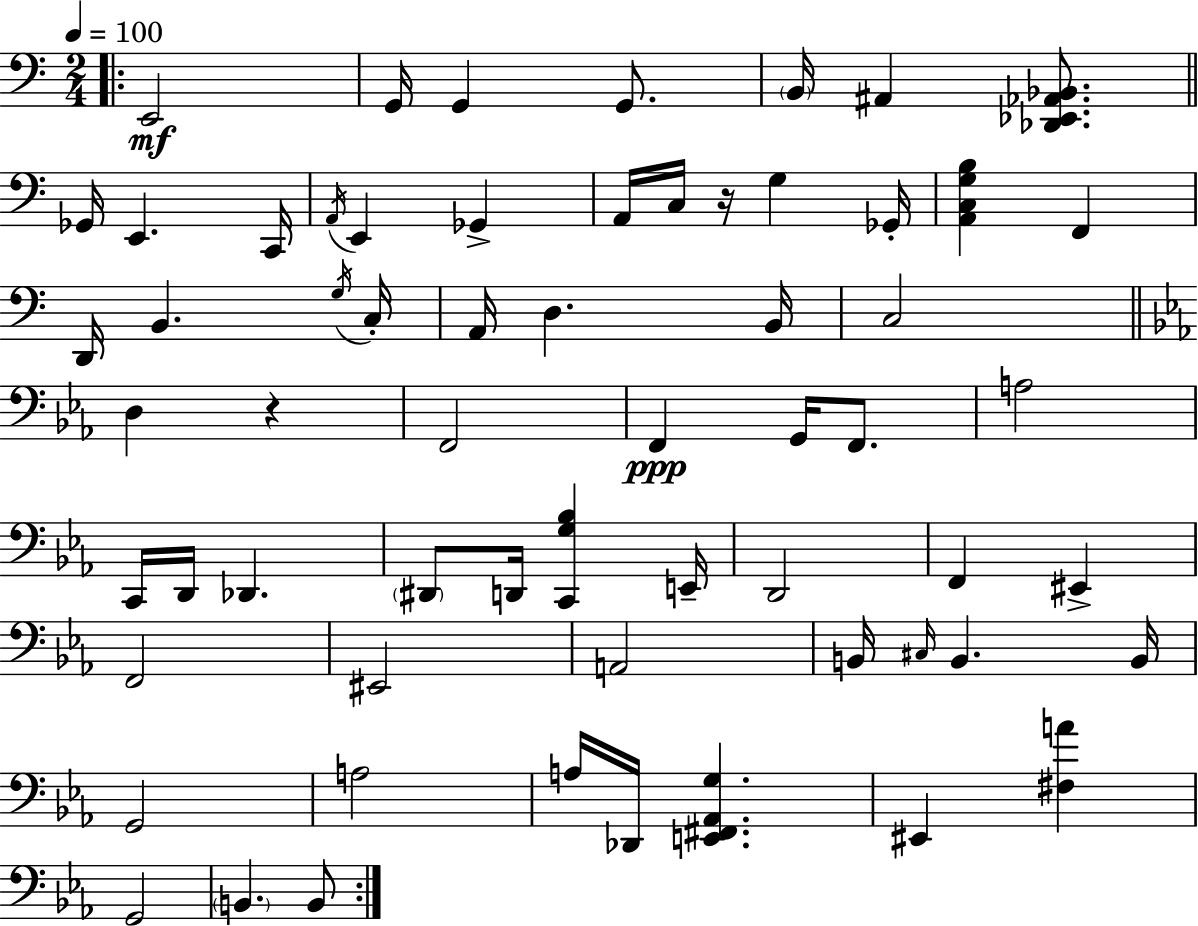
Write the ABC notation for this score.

X:1
T:
M:2/4
L:1/8
Q:1/4=100
K:Am clef=bass
|: !mf!E,,4 | G,,/2 G,,2 G,,3/2 | B,,/2 ^A,,2 [_D,,_E,,_A,,_B,,]3/2 ||
K:C clef=bass
_G,,/2 E,,3 C,,/2 | {/A,,/2} E,,2 !accent!_G,,2 | A,,/2 C,/2 z/2 G,2 ._G,,/2 | [A,,C,G,B,]2 F,,2 |
D,,/2 B,,3 {/G,/2} .C,/2 | A,,/2 D,3 B,,/2 | C,4 ||
K:Cm clef=bass
D,2 z2 | F,,4 | !ppp!F,,2 G,,/2 F,,3/2 | =A,4 |
C,,/2 D,,/2 _D,,3 | ^D,, =D,,/2 [C,,G,B,]2 !tenuto!=E,,/2 | D,,4 | F,,2 !accent!^E,,2 |
F,,4 | ^E,,4 | =A,,4 | =B,,/2 {^C,/2} =B,,3 =B,,/2 |
G,,4 | =A,4 | =A,/2 _D,,/2 [=E,,^F,,_A,,G,]3 | ^E,,2 [^F,=A]2 |
G,,4 | =B,,3 =B,, :|